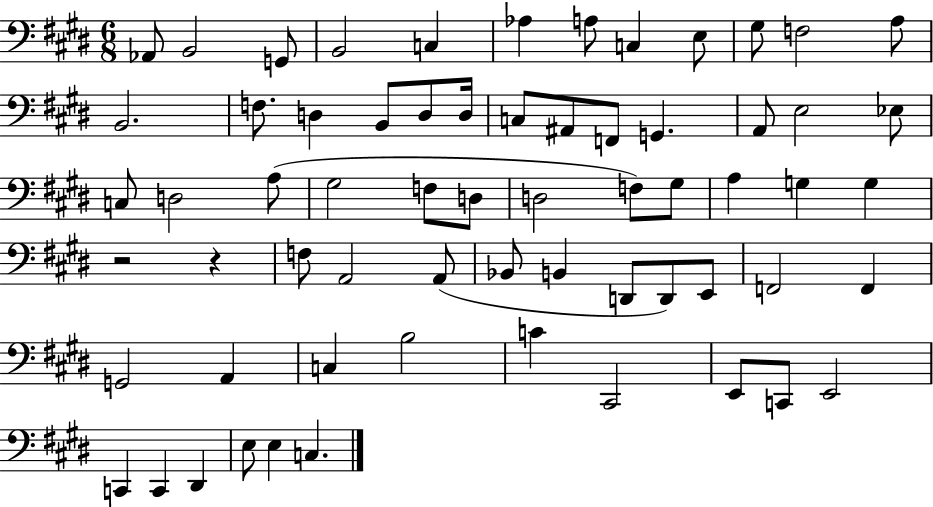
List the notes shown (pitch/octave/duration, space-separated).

Ab2/e B2/h G2/e B2/h C3/q Ab3/q A3/e C3/q E3/e G#3/e F3/h A3/e B2/h. F3/e. D3/q B2/e D3/e D3/s C3/e A#2/e F2/e G2/q. A2/e E3/h Eb3/e C3/e D3/h A3/e G#3/h F3/e D3/e D3/h F3/e G#3/e A3/q G3/q G3/q R/h R/q F3/e A2/h A2/e Bb2/e B2/q D2/e D2/e E2/e F2/h F2/q G2/h A2/q C3/q B3/h C4/q C#2/h E2/e C2/e E2/h C2/q C2/q D#2/q E3/e E3/q C3/q.